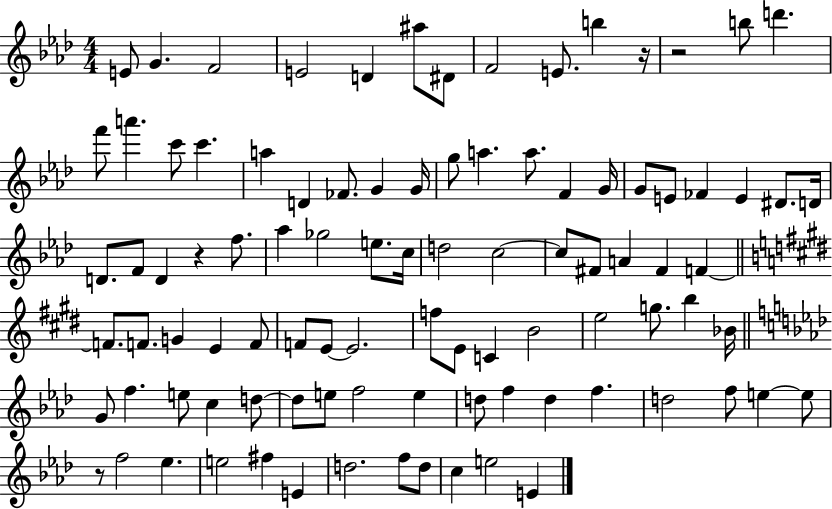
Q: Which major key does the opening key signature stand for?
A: Ab major